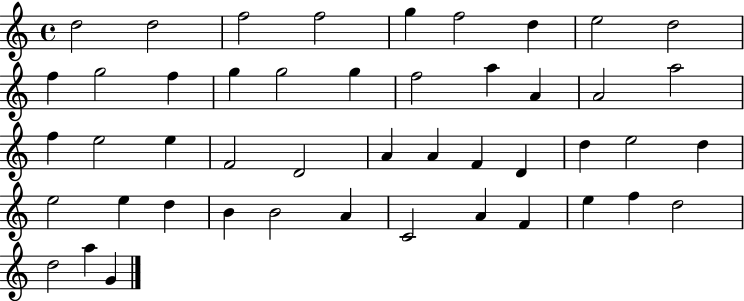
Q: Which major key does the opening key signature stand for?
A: C major